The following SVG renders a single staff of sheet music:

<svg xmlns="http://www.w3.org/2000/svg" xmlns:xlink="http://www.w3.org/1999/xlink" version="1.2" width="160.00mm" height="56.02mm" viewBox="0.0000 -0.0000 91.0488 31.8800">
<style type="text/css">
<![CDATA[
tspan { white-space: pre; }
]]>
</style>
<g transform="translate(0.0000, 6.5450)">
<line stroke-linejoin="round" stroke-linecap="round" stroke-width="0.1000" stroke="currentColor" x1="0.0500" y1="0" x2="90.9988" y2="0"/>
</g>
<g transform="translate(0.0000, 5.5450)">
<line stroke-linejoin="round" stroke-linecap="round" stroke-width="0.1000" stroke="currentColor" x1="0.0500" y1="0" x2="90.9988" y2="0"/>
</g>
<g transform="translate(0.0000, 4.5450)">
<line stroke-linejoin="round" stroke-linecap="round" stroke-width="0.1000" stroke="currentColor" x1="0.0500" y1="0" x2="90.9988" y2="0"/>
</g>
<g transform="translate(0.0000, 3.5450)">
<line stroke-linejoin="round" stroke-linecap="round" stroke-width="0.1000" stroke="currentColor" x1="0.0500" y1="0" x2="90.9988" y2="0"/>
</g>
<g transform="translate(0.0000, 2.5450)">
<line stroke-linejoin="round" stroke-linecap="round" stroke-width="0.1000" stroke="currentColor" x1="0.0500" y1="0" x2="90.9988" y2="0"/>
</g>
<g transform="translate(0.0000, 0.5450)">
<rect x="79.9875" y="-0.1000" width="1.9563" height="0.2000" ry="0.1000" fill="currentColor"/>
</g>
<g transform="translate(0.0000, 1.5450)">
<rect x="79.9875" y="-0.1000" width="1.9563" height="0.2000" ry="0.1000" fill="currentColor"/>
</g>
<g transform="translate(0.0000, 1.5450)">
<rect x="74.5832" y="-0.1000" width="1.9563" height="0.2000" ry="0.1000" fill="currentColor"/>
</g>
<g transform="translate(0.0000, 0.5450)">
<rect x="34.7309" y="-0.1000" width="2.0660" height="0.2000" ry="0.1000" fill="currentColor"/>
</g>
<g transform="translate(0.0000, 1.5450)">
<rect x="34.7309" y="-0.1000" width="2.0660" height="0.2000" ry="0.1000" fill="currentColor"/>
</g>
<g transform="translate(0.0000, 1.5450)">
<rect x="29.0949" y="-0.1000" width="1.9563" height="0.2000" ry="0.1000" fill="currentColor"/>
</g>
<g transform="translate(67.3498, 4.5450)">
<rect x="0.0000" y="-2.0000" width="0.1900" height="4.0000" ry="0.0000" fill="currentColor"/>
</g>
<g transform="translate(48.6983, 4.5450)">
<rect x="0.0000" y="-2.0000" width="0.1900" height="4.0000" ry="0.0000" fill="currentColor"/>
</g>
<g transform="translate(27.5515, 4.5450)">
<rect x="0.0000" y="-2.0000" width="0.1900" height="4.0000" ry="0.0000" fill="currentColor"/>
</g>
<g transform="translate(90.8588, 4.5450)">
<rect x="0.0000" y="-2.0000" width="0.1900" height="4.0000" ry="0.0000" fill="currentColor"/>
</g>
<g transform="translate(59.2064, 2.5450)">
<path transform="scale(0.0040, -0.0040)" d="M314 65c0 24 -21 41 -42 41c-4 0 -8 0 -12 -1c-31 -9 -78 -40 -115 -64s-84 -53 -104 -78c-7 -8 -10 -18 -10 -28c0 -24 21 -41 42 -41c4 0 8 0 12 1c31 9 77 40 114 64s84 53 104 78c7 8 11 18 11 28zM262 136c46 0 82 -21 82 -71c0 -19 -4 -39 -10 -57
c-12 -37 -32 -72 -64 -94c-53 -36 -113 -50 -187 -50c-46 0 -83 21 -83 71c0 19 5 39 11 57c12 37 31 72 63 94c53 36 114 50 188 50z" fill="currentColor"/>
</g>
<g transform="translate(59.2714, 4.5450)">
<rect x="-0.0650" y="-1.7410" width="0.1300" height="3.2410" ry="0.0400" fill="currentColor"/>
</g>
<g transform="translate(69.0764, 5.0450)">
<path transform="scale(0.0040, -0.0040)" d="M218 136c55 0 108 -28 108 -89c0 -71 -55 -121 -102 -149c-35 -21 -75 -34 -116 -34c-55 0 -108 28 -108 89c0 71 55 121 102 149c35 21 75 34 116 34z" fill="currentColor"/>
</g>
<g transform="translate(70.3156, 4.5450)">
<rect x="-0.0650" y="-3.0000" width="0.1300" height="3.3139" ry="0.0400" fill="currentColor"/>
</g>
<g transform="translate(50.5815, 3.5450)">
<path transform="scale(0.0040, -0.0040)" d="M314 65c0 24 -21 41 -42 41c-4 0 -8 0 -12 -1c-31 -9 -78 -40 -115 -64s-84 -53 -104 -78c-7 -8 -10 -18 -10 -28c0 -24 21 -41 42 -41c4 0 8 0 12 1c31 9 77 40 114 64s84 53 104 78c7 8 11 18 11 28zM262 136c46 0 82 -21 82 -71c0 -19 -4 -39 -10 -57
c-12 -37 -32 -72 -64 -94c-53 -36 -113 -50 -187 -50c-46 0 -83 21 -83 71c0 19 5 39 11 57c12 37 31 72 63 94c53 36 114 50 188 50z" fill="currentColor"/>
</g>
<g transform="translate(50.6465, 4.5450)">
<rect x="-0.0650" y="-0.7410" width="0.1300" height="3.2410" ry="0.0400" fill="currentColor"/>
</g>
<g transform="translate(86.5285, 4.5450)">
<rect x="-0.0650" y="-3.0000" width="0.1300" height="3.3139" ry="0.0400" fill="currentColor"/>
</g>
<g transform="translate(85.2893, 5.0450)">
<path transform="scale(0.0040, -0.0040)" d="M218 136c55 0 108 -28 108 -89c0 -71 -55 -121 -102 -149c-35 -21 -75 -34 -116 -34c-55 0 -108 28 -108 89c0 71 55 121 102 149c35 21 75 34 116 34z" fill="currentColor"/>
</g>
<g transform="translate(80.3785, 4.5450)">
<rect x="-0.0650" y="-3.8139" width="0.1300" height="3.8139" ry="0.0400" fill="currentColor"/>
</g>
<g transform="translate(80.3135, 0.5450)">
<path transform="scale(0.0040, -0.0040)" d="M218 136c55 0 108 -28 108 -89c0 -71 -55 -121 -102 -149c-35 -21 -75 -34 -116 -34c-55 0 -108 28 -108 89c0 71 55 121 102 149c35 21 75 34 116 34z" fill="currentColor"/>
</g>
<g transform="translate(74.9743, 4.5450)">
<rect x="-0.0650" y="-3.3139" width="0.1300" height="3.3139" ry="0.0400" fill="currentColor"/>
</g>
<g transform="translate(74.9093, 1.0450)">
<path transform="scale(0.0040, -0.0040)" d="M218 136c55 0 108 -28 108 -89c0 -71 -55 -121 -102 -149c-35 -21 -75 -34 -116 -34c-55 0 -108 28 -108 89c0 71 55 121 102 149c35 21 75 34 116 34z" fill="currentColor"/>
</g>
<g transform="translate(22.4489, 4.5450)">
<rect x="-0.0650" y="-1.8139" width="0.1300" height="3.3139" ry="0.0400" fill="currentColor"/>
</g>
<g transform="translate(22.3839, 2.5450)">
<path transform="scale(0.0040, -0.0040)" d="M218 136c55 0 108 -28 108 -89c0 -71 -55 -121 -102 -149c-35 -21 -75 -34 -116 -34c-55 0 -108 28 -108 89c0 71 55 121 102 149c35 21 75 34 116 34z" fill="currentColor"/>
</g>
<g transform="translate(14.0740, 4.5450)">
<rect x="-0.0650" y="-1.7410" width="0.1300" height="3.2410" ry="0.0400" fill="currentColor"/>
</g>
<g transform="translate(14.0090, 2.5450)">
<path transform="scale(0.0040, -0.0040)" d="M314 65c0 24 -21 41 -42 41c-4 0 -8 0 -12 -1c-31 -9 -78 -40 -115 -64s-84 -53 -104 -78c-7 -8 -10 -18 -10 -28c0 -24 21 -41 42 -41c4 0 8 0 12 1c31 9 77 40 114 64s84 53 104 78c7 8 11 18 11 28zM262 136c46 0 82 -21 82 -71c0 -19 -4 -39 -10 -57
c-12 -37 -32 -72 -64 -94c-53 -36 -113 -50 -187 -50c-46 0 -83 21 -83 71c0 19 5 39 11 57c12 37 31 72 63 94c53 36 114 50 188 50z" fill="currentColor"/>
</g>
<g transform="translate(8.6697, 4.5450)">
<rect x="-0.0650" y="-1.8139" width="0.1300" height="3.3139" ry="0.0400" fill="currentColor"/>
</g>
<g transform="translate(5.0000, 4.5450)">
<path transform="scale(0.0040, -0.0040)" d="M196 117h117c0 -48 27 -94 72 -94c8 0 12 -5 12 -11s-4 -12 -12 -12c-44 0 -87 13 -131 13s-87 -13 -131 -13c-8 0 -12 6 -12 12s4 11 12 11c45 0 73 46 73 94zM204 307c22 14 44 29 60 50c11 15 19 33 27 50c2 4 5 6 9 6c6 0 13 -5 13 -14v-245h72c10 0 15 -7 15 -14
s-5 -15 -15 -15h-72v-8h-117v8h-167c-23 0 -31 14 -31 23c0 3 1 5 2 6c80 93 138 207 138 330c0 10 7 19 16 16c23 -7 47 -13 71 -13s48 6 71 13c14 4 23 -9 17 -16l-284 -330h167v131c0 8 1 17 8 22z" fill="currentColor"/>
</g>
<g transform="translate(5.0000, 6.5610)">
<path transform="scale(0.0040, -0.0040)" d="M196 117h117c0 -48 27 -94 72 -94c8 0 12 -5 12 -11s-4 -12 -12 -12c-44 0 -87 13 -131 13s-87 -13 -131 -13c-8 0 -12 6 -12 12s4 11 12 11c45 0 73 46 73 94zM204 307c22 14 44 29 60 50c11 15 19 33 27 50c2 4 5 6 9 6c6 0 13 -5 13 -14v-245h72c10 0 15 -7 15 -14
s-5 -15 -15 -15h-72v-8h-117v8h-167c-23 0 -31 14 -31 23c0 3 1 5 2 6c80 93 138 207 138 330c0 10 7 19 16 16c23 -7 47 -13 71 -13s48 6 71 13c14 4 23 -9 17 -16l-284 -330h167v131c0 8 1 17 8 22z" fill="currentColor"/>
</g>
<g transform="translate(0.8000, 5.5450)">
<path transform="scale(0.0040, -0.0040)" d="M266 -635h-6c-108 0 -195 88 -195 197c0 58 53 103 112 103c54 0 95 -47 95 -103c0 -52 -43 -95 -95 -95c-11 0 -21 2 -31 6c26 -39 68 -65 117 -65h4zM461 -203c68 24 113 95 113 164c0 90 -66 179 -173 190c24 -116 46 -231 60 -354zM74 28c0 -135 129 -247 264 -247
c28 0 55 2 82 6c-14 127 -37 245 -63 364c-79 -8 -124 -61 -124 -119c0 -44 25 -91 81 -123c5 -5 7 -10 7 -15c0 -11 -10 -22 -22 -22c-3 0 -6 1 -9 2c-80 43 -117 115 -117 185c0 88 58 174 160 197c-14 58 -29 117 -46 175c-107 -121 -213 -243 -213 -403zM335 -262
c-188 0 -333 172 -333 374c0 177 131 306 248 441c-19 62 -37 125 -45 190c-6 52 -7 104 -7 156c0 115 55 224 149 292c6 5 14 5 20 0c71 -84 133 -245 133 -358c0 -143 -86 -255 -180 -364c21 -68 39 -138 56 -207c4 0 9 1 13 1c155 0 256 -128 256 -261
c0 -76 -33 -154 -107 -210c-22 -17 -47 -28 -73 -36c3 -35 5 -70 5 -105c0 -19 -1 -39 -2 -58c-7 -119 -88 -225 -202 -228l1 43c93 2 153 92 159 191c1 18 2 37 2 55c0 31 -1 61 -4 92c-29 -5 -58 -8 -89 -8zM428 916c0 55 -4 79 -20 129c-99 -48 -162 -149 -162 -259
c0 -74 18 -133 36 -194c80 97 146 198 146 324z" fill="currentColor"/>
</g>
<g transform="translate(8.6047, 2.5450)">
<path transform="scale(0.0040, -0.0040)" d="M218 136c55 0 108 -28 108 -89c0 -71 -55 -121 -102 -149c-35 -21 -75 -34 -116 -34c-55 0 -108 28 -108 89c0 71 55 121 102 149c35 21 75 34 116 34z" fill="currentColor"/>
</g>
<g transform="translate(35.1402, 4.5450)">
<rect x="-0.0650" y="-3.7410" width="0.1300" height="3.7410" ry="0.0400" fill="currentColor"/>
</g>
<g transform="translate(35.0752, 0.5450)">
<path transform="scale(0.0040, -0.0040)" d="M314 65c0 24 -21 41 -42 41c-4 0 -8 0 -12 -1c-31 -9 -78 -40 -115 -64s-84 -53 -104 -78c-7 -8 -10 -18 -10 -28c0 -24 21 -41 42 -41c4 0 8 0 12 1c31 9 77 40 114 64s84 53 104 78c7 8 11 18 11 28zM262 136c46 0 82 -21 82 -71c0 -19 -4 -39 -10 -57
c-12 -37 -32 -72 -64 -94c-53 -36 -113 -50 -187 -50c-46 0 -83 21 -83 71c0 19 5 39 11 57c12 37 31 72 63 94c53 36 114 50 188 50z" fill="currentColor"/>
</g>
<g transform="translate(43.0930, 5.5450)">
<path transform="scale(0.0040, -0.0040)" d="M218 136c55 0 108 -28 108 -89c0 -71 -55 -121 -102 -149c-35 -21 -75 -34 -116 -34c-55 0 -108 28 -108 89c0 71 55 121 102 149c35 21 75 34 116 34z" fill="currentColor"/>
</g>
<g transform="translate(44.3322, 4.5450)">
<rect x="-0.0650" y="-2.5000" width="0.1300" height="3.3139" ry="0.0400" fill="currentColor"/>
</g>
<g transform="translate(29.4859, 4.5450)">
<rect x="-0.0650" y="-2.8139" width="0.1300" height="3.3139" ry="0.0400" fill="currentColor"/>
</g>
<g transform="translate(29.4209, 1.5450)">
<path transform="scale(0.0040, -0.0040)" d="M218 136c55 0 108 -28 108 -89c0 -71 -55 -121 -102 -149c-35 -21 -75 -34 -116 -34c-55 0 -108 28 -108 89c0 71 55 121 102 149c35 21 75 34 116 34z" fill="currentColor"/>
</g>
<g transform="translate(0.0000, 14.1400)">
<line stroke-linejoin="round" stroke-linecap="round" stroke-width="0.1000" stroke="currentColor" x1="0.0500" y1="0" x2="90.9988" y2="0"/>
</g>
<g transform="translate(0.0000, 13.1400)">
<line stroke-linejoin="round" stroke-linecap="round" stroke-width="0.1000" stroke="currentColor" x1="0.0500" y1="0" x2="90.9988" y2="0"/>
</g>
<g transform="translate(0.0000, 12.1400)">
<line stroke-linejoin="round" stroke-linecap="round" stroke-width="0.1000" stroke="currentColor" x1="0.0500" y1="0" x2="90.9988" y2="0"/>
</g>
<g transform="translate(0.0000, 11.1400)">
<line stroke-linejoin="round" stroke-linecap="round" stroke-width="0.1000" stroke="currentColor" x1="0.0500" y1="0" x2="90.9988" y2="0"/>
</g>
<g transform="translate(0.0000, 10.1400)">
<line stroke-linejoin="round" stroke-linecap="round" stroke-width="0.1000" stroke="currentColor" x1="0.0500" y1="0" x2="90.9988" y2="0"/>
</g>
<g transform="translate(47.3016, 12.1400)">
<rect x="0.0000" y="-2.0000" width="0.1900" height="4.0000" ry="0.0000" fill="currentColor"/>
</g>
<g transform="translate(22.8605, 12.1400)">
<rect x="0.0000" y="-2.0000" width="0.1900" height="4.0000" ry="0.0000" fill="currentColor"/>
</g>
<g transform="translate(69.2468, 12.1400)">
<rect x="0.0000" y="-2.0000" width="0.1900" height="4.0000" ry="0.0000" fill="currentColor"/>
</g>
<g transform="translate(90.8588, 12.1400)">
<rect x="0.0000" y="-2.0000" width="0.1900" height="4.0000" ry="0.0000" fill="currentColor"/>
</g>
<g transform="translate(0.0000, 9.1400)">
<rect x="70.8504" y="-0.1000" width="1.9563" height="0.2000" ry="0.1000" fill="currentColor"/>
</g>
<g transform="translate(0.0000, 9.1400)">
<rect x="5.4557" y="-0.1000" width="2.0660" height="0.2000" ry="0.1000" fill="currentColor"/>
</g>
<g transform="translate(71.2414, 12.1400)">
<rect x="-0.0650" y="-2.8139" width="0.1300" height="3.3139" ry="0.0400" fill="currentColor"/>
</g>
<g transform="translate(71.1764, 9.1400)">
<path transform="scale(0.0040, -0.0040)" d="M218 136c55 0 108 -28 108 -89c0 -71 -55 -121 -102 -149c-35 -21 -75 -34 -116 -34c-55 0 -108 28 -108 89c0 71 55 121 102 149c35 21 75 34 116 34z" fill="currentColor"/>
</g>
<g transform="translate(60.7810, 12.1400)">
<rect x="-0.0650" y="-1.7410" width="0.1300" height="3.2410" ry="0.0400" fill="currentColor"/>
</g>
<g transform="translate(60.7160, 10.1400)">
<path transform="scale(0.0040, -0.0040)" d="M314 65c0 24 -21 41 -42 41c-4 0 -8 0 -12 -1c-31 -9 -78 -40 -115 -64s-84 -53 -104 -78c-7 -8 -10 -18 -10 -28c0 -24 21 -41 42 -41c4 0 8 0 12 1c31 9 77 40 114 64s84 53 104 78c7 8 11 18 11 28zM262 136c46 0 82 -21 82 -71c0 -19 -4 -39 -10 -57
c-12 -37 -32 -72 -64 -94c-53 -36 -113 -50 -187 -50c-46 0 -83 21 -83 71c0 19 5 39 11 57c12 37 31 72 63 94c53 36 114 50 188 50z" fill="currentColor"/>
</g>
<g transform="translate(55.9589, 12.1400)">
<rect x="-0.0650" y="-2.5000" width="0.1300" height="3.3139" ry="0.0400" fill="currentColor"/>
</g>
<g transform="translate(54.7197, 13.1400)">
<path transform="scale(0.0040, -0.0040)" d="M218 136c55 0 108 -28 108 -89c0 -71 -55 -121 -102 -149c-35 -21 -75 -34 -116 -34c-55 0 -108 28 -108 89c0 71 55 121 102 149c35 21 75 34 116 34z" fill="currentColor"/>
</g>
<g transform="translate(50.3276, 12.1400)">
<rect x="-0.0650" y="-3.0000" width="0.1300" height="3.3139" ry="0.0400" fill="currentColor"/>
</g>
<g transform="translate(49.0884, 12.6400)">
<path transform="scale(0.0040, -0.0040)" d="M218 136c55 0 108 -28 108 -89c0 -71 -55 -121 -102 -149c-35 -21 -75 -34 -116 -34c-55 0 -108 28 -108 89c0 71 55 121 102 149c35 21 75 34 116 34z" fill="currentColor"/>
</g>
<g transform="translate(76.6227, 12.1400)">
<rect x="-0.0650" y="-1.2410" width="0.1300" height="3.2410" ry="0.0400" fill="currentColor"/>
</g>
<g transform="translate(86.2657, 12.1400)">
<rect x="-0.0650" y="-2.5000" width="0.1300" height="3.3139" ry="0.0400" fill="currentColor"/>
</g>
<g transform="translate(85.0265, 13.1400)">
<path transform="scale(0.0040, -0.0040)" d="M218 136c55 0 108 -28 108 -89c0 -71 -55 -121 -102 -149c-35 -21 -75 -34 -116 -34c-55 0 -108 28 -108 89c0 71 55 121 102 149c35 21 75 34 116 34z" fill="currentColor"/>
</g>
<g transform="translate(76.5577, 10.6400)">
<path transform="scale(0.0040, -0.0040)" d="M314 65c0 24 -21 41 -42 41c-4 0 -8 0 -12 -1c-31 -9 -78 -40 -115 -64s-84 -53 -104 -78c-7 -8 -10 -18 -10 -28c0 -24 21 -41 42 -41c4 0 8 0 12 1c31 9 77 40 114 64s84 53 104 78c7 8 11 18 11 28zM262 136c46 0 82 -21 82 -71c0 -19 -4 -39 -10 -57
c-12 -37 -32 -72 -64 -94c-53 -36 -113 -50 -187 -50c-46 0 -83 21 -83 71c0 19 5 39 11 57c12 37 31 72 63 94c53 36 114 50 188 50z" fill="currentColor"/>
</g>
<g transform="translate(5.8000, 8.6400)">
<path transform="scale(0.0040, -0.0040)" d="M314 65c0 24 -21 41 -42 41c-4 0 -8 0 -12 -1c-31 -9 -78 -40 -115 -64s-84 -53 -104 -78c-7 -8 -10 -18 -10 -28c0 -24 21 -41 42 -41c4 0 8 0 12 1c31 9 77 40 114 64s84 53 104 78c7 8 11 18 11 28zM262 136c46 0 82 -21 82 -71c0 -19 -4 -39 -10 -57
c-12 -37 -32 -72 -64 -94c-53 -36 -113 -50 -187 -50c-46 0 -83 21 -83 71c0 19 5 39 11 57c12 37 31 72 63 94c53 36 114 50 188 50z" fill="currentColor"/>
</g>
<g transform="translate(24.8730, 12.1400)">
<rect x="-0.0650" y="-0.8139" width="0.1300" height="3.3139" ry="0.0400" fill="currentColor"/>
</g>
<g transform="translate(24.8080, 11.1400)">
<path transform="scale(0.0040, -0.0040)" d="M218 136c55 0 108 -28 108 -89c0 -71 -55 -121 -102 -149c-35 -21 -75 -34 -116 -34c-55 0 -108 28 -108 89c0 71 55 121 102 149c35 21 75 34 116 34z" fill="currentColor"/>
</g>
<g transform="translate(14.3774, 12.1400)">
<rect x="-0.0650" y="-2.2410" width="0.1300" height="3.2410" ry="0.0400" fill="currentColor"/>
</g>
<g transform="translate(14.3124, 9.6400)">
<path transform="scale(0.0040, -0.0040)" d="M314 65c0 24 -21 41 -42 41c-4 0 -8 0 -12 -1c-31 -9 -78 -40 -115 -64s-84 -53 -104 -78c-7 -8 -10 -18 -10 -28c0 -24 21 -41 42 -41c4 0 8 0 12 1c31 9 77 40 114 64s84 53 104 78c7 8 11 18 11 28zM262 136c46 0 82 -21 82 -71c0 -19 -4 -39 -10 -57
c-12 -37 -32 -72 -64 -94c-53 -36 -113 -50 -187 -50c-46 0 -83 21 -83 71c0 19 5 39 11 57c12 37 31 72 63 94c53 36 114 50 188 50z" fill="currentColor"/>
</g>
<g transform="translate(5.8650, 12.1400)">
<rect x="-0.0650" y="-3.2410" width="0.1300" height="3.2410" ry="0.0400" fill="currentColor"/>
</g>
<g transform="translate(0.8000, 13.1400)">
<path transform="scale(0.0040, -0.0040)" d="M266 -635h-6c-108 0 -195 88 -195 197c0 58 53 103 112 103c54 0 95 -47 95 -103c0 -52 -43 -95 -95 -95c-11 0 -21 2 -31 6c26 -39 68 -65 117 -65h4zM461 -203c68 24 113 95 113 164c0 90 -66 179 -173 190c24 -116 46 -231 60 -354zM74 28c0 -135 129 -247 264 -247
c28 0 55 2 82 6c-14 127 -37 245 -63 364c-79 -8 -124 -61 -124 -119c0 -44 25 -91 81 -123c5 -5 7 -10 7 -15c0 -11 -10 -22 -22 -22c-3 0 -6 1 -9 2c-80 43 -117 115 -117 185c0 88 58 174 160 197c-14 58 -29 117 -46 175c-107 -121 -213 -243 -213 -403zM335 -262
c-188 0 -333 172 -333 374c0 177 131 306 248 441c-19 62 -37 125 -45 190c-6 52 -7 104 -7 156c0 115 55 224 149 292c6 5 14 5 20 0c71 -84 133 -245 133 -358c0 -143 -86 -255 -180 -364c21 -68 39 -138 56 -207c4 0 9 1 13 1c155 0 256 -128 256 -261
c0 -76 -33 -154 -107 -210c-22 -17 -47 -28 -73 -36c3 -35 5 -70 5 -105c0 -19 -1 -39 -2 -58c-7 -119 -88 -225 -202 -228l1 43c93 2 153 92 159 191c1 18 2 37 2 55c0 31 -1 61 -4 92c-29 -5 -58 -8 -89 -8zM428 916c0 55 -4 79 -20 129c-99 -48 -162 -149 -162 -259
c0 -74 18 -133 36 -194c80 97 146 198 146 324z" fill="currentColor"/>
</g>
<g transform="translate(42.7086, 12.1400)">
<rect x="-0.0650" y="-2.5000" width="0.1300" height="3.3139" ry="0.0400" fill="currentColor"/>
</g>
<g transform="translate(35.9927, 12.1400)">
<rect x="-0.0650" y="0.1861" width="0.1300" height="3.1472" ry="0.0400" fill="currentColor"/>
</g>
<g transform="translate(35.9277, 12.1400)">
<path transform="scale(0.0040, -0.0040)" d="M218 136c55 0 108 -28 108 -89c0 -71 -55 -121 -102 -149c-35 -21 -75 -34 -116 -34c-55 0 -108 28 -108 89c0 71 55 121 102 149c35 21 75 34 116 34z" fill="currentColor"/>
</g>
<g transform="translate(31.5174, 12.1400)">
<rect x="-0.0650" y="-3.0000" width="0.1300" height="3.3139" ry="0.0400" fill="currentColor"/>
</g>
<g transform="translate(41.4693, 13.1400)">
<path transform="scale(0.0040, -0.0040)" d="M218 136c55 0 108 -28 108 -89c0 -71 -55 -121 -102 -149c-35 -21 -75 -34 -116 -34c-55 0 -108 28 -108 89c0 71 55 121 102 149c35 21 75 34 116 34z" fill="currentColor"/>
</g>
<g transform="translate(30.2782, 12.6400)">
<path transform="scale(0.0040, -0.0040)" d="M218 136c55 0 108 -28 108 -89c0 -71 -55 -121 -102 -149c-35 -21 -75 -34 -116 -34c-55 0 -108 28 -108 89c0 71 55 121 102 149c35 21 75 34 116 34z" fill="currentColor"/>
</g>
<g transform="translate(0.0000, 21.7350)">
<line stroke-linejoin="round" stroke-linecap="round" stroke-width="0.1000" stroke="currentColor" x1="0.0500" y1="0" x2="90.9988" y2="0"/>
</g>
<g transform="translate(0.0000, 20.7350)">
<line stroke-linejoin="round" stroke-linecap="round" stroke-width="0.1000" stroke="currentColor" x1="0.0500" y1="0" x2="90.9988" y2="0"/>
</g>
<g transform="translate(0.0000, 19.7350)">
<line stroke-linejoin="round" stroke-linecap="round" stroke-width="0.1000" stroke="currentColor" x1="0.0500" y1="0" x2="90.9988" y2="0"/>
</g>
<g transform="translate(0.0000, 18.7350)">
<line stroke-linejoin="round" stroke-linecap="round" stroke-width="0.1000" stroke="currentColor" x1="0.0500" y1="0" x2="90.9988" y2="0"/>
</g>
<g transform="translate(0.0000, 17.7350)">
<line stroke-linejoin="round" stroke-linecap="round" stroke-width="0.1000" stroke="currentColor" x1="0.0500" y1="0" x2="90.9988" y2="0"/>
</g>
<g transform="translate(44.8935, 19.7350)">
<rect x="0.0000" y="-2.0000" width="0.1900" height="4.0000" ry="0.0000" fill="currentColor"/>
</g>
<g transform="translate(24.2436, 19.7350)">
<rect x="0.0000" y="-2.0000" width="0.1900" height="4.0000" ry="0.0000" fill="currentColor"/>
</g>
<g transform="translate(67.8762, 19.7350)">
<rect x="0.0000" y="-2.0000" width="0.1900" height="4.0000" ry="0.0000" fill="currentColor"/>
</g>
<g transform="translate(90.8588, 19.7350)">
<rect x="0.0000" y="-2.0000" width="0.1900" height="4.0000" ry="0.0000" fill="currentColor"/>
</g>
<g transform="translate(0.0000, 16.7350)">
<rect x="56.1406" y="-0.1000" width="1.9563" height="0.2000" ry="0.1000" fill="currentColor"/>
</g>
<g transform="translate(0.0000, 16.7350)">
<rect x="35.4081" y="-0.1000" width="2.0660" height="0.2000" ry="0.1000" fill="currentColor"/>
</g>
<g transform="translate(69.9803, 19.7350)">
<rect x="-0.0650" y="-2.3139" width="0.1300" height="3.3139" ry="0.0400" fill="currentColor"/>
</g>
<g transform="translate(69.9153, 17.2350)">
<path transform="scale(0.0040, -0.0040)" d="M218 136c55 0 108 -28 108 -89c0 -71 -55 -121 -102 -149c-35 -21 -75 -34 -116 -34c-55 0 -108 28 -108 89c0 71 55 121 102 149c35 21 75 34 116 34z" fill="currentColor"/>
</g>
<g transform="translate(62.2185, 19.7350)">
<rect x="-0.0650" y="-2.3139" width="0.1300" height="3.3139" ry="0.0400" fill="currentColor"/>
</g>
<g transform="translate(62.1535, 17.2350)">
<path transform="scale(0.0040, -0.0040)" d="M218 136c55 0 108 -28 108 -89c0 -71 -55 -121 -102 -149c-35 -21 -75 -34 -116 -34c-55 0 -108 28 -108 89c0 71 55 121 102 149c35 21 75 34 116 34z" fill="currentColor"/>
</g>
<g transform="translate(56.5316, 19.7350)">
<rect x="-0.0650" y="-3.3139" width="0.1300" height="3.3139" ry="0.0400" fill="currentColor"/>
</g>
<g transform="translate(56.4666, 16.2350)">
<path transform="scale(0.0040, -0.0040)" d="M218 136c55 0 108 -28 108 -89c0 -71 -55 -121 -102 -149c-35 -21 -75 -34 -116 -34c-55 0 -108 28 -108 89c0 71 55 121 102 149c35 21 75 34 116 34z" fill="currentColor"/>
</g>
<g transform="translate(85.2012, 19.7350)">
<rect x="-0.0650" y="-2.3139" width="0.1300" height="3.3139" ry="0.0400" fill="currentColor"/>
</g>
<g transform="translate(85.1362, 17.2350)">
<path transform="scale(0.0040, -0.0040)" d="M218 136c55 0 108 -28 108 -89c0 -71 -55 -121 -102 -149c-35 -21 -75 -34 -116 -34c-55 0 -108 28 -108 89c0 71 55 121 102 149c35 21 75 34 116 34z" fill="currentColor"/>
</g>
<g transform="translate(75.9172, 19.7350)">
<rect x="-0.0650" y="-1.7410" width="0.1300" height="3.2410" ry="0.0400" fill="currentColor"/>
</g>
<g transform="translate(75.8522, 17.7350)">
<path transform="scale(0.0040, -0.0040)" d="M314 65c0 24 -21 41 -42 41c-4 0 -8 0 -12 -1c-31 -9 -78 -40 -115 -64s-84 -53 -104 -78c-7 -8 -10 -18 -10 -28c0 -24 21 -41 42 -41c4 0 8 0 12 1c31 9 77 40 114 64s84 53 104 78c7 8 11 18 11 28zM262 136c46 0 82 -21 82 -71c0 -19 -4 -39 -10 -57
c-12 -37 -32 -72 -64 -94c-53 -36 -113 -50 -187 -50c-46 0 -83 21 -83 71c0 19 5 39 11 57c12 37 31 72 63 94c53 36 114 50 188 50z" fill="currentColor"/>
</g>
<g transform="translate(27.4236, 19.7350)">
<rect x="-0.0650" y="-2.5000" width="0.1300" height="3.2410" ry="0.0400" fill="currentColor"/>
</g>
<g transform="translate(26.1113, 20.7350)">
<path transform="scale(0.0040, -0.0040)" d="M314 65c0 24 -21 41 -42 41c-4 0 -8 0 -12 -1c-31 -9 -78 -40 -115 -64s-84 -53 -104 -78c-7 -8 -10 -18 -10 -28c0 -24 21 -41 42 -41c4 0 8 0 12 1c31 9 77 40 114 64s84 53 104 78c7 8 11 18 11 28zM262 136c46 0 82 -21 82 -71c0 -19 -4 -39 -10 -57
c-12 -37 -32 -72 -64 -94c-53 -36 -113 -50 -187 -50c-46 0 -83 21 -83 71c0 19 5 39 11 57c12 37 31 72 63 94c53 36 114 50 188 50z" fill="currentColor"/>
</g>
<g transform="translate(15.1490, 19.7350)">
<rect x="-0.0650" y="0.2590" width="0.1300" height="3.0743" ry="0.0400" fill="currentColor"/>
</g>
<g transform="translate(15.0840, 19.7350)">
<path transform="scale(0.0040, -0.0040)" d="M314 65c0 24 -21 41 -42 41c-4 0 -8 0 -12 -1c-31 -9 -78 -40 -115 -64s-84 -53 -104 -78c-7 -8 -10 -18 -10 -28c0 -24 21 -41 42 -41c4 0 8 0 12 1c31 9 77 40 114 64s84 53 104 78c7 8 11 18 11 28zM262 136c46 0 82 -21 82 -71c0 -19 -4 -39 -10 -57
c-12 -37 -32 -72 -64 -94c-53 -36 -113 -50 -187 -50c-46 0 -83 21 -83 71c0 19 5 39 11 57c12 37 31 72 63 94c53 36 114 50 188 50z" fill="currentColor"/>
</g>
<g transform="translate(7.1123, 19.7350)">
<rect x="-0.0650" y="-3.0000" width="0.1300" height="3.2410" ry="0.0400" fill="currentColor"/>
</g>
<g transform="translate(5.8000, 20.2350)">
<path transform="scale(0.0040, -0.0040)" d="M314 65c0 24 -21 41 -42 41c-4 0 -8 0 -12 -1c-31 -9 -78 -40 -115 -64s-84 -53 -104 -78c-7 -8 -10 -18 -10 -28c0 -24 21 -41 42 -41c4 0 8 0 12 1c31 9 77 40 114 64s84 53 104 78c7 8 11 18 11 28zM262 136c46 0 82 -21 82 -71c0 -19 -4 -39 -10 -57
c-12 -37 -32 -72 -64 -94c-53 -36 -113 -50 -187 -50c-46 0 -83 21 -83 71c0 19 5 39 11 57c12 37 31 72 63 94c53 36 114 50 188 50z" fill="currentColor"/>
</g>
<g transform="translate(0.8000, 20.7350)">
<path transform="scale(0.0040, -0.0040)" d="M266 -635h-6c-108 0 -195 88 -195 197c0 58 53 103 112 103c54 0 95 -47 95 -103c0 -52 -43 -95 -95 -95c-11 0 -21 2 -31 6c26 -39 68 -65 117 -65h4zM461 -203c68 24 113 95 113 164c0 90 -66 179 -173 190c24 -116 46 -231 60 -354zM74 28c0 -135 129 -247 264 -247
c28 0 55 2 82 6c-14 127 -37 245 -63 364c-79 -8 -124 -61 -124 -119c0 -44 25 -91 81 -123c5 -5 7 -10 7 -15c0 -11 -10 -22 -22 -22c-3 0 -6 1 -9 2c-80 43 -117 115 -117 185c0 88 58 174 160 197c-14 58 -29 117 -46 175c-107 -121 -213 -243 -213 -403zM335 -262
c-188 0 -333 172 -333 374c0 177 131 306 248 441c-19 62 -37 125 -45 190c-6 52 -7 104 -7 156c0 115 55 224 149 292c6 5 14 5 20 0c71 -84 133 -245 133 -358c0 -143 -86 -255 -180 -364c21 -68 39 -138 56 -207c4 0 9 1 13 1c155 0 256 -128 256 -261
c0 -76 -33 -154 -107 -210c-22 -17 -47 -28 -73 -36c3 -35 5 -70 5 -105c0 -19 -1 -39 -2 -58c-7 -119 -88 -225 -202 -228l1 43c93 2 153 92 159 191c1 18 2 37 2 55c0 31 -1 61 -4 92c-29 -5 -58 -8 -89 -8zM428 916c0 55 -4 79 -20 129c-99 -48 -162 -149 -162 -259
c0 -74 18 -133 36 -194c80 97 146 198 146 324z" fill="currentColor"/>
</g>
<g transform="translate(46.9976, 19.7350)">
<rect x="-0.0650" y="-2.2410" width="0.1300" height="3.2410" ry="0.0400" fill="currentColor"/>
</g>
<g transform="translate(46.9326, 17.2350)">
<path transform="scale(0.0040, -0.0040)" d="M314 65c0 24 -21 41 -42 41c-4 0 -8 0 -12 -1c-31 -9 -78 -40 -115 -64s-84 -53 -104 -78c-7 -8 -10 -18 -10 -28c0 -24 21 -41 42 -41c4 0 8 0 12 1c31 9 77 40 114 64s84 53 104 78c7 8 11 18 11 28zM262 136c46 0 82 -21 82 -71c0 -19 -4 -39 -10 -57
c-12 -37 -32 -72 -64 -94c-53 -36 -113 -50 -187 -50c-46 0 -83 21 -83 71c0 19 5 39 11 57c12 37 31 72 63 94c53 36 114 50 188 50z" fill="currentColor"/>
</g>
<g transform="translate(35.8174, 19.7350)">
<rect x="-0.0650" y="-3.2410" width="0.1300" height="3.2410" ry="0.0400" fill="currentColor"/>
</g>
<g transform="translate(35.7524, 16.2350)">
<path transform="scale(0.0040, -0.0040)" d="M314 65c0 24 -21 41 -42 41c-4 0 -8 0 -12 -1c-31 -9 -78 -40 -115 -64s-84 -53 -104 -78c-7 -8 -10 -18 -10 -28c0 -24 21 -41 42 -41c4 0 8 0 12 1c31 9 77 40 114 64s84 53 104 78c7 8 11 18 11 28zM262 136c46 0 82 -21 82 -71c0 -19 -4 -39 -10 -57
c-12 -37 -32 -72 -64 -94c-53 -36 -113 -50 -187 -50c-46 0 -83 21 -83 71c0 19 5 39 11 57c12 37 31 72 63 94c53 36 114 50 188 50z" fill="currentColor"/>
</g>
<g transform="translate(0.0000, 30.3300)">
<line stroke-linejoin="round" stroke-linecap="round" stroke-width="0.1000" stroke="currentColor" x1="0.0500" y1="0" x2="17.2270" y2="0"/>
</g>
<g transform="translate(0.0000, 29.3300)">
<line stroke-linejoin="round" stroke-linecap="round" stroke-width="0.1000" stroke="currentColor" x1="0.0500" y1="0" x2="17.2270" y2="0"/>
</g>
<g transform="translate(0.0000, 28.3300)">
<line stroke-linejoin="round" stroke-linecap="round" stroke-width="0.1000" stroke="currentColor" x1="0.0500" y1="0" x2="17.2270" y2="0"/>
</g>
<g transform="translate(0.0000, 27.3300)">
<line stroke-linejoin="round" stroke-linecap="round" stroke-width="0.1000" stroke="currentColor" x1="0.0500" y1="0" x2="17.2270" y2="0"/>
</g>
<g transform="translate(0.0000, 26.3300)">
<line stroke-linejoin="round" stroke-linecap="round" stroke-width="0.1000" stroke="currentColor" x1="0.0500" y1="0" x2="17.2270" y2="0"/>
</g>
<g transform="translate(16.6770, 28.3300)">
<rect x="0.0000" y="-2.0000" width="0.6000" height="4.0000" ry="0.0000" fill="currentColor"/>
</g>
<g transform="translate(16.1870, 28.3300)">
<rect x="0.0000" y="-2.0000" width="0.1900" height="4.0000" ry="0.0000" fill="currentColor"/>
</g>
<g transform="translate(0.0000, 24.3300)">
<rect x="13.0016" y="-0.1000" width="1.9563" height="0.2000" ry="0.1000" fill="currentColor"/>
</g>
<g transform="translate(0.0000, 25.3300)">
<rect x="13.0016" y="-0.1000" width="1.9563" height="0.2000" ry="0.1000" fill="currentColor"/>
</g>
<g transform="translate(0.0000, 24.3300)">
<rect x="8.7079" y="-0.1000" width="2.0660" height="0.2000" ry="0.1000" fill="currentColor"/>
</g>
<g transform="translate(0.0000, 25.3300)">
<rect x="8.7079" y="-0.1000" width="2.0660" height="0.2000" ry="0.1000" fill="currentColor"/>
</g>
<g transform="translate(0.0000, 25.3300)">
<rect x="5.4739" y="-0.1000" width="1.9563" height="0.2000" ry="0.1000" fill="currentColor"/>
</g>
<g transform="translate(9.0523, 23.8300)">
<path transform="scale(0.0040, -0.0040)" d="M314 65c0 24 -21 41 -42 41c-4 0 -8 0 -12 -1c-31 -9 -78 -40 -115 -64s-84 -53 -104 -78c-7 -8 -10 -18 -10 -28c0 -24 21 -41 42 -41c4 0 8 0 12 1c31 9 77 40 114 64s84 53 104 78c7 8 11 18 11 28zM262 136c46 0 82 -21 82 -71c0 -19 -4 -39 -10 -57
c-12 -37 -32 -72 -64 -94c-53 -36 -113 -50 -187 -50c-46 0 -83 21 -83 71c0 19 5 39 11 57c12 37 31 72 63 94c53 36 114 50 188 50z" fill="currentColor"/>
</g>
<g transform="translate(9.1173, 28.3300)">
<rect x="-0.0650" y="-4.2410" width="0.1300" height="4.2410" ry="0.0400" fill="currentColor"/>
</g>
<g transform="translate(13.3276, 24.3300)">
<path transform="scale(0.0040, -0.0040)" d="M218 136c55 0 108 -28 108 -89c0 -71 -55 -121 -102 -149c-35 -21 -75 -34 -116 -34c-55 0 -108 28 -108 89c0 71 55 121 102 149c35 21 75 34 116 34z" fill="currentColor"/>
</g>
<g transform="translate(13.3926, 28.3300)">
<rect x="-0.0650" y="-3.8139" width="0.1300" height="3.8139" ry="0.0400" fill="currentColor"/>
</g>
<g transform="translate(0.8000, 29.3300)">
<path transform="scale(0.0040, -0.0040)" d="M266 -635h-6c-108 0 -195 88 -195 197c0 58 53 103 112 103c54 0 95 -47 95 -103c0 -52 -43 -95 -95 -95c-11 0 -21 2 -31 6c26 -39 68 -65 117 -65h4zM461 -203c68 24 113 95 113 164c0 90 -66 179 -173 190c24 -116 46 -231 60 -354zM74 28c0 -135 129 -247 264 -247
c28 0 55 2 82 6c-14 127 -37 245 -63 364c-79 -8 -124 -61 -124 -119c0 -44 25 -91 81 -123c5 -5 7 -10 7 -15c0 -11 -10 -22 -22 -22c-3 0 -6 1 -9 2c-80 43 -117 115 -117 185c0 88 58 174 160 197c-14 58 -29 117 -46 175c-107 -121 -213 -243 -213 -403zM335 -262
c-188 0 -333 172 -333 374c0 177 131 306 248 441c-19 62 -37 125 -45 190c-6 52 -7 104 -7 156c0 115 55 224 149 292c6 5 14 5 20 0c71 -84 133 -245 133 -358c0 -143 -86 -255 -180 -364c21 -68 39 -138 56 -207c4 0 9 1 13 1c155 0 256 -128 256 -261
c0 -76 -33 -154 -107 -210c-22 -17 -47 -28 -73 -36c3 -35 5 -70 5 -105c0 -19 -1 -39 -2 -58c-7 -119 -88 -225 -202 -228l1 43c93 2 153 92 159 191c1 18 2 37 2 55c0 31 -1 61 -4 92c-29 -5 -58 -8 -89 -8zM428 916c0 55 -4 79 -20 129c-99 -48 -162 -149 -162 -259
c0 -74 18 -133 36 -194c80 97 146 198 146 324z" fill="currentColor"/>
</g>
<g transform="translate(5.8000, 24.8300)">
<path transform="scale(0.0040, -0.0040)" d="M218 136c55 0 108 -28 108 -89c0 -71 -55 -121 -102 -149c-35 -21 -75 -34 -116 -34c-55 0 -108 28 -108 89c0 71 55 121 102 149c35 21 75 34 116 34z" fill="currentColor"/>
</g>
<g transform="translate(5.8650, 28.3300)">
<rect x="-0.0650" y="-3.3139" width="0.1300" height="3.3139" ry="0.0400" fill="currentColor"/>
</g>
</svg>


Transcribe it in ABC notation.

X:1
T:
M:4/4
L:1/8
K:C
f2 f4 f2 | a2 c'4 G2 | d4 f4 | A2 b2 c'2 A2 |
b4 g4 | d2 A2 B2 G2 | A2 G2 f4 | a2 e4 G2 |
A4 B4 | G4 b4 | g4 b2 g2 | g2 f4 g2 |
b2 d'4 c'2 |]